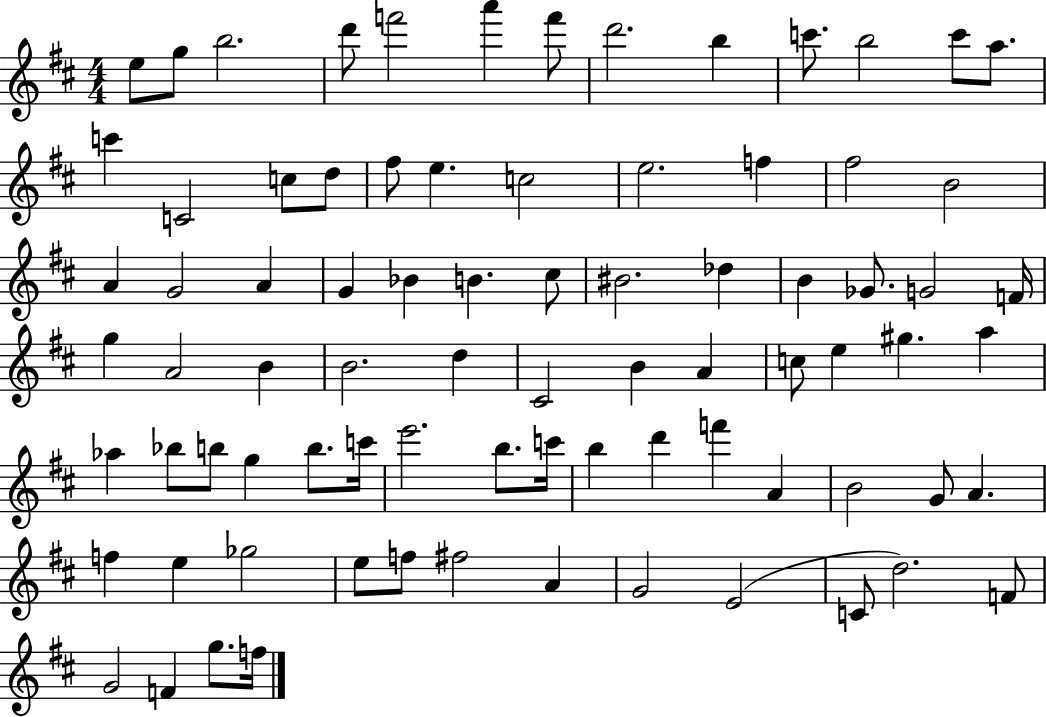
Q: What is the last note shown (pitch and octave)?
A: F5